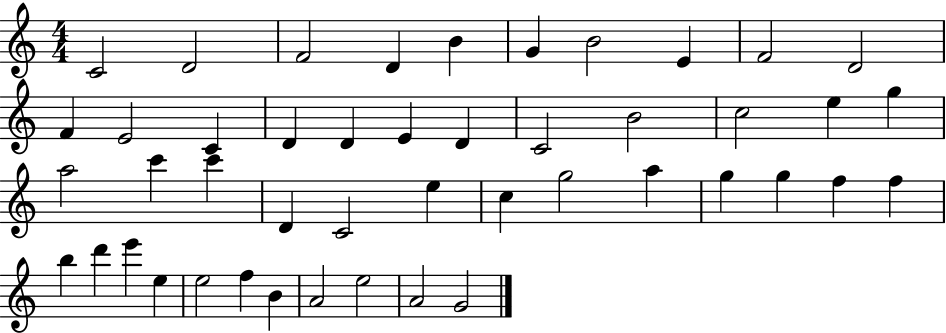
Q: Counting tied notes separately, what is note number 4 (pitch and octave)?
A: D4